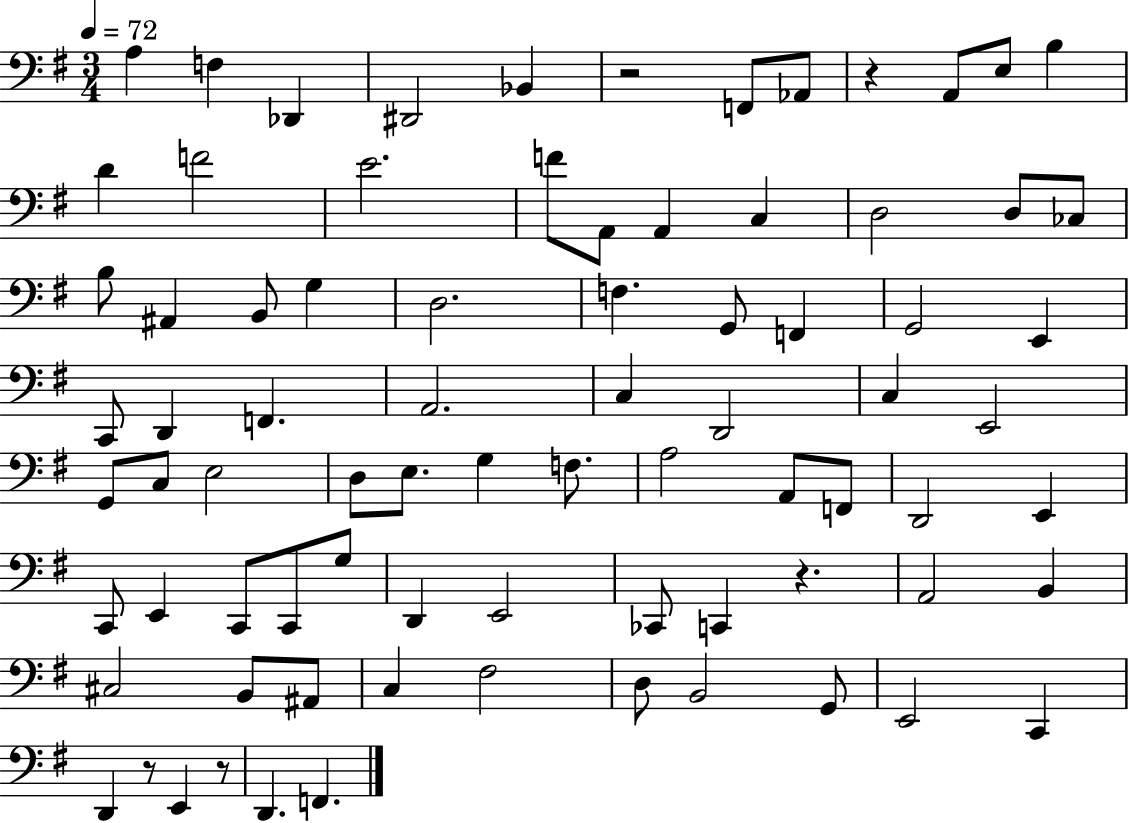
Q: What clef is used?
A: bass